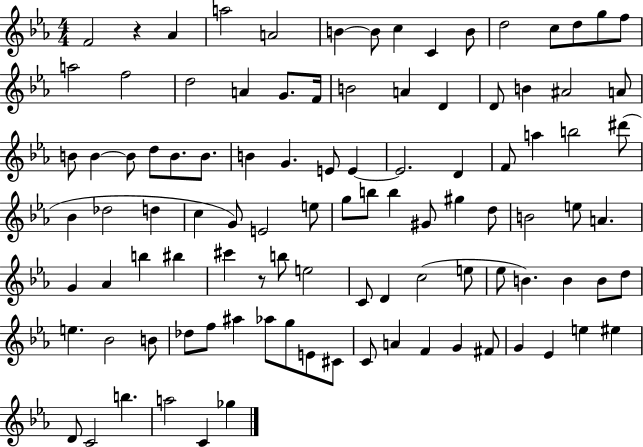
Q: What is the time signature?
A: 4/4